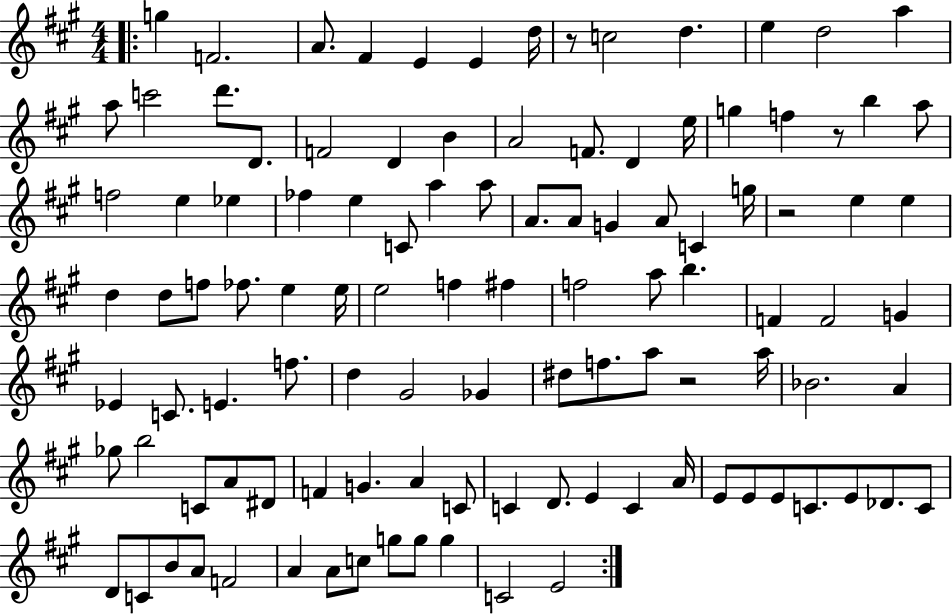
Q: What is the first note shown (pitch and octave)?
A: G5